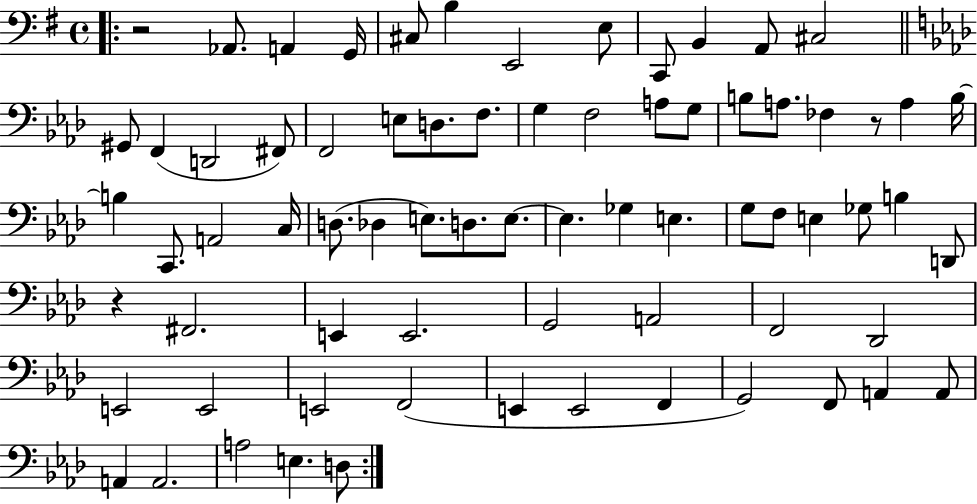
X:1
T:
M:C
L:1/8
K:G clef=bass
|: z4 _A,,3/2 =A,,2 G,,/2 | ^C, B,2 E,,4 E, | C,, B,,2 A,, ^C,4 ||
K:Ab clef=bass
^G,, (F,,2 =D,,4 ^F,,) | F,,4 =E, =D,3/2 F,3/2 | G,2 F,4 =A, G, | =B, =A,3/2 _F,2 z =A,2 =B,/2- |
=B,2 C,,3/2 =A,,4 C,/2 | (=D,3/2 _D,2 =E,3/2) =D,3/2 =E,3/2- | =E,3 _G,2 =E,3 | G, F, =E,2 _G, =B,2 =D,, |
z2 ^F,,6 | =E,,2 =E,,6 | G,,4 =A,,4 | F,,4 D,,4 |
=E,,4 =E,,4 | =E,,4 (F,,4 | =E,,2 =E,,4 F,,2 | G,,4) F,, =A,,2 =A,, |
=A,,2 =A,,6 | =A,4 =E,3 =D, :|